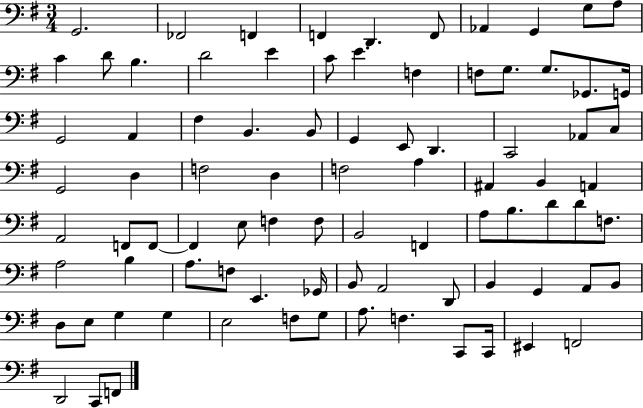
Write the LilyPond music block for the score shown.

{
  \clef bass
  \numericTimeSignature
  \time 3/4
  \key g \major
  g,2. | fes,2 f,4 | f,4 d,4. f,8 | aes,4 g,4 g8 a8 | \break c'4 d'8 b4. | d'2 e'4 | c'8 e'4. f4 | f8 g8. g8. ges,8. g,16 | \break g,2 a,4 | fis4 b,4. b,8 | g,4 e,8 d,4. | c,2 aes,8 c8 | \break g,2 d4 | f2 d4 | f2 a4 | ais,4 b,4 a,4 | \break a,2 f,8 f,8~ | f,4 e8 f4 f8 | b,2 f,4 | a8 b8. d'8 d'8 f8. | \break a2 b4 | a8. f8 e,4. ges,16 | b,8 a,2 d,8 | b,4 g,4 a,8 b,8 | \break d8 e8 g4 g4 | e2 f8 g8 | a8. f4. c,8 c,16 | eis,4 f,2 | \break d,2 c,8 f,8 | \bar "|."
}